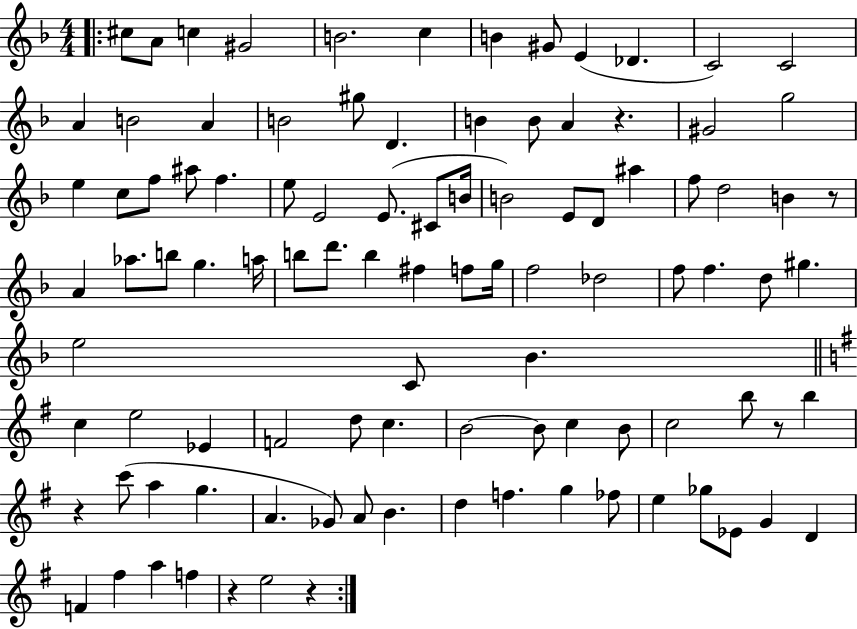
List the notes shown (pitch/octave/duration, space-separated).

C#5/e A4/e C5/q G#4/h B4/h. C5/q B4/q G#4/e E4/q Db4/q. C4/h C4/h A4/q B4/h A4/q B4/h G#5/e D4/q. B4/q B4/e A4/q R/q. G#4/h G5/h E5/q C5/e F5/e A#5/e F5/q. E5/e E4/h E4/e. C#4/e B4/s B4/h E4/e D4/e A#5/q F5/e D5/h B4/q R/e A4/q Ab5/e. B5/e G5/q. A5/s B5/e D6/e. B5/q F#5/q F5/e G5/s F5/h Db5/h F5/e F5/q. D5/e G#5/q. E5/h C4/e Bb4/q. C5/q E5/h Eb4/q F4/h D5/e C5/q. B4/h B4/e C5/q B4/e C5/h B5/e R/e B5/q R/q C6/e A5/q G5/q. A4/q. Gb4/e A4/e B4/q. D5/q F5/q. G5/q Fb5/e E5/q Gb5/e Eb4/e G4/q D4/q F4/q F#5/q A5/q F5/q R/q E5/h R/q